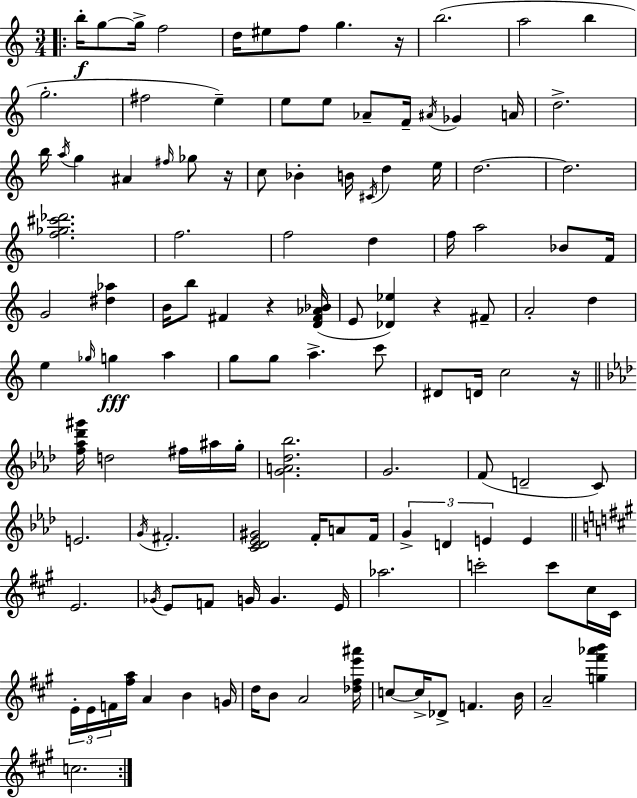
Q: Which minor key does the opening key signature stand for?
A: A minor